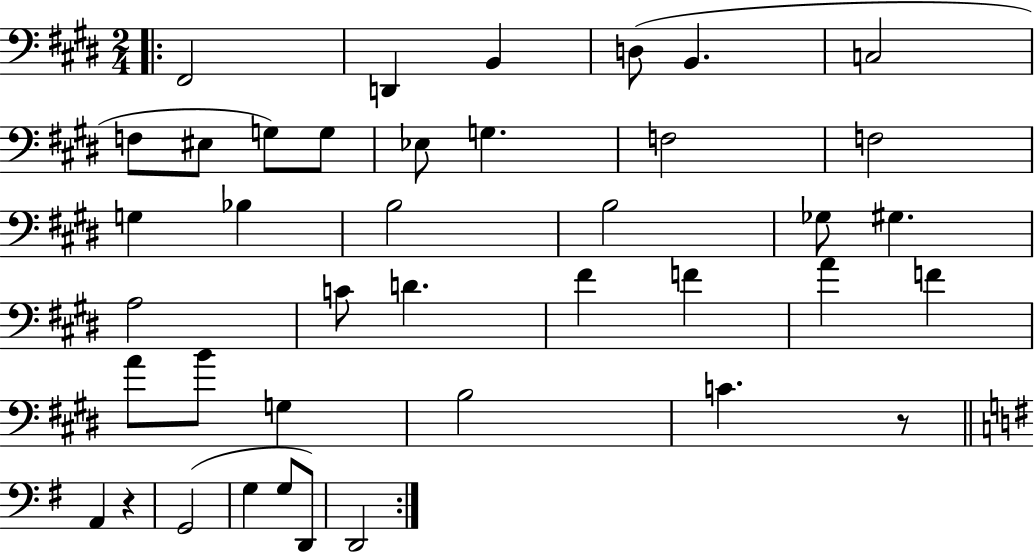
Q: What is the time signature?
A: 2/4